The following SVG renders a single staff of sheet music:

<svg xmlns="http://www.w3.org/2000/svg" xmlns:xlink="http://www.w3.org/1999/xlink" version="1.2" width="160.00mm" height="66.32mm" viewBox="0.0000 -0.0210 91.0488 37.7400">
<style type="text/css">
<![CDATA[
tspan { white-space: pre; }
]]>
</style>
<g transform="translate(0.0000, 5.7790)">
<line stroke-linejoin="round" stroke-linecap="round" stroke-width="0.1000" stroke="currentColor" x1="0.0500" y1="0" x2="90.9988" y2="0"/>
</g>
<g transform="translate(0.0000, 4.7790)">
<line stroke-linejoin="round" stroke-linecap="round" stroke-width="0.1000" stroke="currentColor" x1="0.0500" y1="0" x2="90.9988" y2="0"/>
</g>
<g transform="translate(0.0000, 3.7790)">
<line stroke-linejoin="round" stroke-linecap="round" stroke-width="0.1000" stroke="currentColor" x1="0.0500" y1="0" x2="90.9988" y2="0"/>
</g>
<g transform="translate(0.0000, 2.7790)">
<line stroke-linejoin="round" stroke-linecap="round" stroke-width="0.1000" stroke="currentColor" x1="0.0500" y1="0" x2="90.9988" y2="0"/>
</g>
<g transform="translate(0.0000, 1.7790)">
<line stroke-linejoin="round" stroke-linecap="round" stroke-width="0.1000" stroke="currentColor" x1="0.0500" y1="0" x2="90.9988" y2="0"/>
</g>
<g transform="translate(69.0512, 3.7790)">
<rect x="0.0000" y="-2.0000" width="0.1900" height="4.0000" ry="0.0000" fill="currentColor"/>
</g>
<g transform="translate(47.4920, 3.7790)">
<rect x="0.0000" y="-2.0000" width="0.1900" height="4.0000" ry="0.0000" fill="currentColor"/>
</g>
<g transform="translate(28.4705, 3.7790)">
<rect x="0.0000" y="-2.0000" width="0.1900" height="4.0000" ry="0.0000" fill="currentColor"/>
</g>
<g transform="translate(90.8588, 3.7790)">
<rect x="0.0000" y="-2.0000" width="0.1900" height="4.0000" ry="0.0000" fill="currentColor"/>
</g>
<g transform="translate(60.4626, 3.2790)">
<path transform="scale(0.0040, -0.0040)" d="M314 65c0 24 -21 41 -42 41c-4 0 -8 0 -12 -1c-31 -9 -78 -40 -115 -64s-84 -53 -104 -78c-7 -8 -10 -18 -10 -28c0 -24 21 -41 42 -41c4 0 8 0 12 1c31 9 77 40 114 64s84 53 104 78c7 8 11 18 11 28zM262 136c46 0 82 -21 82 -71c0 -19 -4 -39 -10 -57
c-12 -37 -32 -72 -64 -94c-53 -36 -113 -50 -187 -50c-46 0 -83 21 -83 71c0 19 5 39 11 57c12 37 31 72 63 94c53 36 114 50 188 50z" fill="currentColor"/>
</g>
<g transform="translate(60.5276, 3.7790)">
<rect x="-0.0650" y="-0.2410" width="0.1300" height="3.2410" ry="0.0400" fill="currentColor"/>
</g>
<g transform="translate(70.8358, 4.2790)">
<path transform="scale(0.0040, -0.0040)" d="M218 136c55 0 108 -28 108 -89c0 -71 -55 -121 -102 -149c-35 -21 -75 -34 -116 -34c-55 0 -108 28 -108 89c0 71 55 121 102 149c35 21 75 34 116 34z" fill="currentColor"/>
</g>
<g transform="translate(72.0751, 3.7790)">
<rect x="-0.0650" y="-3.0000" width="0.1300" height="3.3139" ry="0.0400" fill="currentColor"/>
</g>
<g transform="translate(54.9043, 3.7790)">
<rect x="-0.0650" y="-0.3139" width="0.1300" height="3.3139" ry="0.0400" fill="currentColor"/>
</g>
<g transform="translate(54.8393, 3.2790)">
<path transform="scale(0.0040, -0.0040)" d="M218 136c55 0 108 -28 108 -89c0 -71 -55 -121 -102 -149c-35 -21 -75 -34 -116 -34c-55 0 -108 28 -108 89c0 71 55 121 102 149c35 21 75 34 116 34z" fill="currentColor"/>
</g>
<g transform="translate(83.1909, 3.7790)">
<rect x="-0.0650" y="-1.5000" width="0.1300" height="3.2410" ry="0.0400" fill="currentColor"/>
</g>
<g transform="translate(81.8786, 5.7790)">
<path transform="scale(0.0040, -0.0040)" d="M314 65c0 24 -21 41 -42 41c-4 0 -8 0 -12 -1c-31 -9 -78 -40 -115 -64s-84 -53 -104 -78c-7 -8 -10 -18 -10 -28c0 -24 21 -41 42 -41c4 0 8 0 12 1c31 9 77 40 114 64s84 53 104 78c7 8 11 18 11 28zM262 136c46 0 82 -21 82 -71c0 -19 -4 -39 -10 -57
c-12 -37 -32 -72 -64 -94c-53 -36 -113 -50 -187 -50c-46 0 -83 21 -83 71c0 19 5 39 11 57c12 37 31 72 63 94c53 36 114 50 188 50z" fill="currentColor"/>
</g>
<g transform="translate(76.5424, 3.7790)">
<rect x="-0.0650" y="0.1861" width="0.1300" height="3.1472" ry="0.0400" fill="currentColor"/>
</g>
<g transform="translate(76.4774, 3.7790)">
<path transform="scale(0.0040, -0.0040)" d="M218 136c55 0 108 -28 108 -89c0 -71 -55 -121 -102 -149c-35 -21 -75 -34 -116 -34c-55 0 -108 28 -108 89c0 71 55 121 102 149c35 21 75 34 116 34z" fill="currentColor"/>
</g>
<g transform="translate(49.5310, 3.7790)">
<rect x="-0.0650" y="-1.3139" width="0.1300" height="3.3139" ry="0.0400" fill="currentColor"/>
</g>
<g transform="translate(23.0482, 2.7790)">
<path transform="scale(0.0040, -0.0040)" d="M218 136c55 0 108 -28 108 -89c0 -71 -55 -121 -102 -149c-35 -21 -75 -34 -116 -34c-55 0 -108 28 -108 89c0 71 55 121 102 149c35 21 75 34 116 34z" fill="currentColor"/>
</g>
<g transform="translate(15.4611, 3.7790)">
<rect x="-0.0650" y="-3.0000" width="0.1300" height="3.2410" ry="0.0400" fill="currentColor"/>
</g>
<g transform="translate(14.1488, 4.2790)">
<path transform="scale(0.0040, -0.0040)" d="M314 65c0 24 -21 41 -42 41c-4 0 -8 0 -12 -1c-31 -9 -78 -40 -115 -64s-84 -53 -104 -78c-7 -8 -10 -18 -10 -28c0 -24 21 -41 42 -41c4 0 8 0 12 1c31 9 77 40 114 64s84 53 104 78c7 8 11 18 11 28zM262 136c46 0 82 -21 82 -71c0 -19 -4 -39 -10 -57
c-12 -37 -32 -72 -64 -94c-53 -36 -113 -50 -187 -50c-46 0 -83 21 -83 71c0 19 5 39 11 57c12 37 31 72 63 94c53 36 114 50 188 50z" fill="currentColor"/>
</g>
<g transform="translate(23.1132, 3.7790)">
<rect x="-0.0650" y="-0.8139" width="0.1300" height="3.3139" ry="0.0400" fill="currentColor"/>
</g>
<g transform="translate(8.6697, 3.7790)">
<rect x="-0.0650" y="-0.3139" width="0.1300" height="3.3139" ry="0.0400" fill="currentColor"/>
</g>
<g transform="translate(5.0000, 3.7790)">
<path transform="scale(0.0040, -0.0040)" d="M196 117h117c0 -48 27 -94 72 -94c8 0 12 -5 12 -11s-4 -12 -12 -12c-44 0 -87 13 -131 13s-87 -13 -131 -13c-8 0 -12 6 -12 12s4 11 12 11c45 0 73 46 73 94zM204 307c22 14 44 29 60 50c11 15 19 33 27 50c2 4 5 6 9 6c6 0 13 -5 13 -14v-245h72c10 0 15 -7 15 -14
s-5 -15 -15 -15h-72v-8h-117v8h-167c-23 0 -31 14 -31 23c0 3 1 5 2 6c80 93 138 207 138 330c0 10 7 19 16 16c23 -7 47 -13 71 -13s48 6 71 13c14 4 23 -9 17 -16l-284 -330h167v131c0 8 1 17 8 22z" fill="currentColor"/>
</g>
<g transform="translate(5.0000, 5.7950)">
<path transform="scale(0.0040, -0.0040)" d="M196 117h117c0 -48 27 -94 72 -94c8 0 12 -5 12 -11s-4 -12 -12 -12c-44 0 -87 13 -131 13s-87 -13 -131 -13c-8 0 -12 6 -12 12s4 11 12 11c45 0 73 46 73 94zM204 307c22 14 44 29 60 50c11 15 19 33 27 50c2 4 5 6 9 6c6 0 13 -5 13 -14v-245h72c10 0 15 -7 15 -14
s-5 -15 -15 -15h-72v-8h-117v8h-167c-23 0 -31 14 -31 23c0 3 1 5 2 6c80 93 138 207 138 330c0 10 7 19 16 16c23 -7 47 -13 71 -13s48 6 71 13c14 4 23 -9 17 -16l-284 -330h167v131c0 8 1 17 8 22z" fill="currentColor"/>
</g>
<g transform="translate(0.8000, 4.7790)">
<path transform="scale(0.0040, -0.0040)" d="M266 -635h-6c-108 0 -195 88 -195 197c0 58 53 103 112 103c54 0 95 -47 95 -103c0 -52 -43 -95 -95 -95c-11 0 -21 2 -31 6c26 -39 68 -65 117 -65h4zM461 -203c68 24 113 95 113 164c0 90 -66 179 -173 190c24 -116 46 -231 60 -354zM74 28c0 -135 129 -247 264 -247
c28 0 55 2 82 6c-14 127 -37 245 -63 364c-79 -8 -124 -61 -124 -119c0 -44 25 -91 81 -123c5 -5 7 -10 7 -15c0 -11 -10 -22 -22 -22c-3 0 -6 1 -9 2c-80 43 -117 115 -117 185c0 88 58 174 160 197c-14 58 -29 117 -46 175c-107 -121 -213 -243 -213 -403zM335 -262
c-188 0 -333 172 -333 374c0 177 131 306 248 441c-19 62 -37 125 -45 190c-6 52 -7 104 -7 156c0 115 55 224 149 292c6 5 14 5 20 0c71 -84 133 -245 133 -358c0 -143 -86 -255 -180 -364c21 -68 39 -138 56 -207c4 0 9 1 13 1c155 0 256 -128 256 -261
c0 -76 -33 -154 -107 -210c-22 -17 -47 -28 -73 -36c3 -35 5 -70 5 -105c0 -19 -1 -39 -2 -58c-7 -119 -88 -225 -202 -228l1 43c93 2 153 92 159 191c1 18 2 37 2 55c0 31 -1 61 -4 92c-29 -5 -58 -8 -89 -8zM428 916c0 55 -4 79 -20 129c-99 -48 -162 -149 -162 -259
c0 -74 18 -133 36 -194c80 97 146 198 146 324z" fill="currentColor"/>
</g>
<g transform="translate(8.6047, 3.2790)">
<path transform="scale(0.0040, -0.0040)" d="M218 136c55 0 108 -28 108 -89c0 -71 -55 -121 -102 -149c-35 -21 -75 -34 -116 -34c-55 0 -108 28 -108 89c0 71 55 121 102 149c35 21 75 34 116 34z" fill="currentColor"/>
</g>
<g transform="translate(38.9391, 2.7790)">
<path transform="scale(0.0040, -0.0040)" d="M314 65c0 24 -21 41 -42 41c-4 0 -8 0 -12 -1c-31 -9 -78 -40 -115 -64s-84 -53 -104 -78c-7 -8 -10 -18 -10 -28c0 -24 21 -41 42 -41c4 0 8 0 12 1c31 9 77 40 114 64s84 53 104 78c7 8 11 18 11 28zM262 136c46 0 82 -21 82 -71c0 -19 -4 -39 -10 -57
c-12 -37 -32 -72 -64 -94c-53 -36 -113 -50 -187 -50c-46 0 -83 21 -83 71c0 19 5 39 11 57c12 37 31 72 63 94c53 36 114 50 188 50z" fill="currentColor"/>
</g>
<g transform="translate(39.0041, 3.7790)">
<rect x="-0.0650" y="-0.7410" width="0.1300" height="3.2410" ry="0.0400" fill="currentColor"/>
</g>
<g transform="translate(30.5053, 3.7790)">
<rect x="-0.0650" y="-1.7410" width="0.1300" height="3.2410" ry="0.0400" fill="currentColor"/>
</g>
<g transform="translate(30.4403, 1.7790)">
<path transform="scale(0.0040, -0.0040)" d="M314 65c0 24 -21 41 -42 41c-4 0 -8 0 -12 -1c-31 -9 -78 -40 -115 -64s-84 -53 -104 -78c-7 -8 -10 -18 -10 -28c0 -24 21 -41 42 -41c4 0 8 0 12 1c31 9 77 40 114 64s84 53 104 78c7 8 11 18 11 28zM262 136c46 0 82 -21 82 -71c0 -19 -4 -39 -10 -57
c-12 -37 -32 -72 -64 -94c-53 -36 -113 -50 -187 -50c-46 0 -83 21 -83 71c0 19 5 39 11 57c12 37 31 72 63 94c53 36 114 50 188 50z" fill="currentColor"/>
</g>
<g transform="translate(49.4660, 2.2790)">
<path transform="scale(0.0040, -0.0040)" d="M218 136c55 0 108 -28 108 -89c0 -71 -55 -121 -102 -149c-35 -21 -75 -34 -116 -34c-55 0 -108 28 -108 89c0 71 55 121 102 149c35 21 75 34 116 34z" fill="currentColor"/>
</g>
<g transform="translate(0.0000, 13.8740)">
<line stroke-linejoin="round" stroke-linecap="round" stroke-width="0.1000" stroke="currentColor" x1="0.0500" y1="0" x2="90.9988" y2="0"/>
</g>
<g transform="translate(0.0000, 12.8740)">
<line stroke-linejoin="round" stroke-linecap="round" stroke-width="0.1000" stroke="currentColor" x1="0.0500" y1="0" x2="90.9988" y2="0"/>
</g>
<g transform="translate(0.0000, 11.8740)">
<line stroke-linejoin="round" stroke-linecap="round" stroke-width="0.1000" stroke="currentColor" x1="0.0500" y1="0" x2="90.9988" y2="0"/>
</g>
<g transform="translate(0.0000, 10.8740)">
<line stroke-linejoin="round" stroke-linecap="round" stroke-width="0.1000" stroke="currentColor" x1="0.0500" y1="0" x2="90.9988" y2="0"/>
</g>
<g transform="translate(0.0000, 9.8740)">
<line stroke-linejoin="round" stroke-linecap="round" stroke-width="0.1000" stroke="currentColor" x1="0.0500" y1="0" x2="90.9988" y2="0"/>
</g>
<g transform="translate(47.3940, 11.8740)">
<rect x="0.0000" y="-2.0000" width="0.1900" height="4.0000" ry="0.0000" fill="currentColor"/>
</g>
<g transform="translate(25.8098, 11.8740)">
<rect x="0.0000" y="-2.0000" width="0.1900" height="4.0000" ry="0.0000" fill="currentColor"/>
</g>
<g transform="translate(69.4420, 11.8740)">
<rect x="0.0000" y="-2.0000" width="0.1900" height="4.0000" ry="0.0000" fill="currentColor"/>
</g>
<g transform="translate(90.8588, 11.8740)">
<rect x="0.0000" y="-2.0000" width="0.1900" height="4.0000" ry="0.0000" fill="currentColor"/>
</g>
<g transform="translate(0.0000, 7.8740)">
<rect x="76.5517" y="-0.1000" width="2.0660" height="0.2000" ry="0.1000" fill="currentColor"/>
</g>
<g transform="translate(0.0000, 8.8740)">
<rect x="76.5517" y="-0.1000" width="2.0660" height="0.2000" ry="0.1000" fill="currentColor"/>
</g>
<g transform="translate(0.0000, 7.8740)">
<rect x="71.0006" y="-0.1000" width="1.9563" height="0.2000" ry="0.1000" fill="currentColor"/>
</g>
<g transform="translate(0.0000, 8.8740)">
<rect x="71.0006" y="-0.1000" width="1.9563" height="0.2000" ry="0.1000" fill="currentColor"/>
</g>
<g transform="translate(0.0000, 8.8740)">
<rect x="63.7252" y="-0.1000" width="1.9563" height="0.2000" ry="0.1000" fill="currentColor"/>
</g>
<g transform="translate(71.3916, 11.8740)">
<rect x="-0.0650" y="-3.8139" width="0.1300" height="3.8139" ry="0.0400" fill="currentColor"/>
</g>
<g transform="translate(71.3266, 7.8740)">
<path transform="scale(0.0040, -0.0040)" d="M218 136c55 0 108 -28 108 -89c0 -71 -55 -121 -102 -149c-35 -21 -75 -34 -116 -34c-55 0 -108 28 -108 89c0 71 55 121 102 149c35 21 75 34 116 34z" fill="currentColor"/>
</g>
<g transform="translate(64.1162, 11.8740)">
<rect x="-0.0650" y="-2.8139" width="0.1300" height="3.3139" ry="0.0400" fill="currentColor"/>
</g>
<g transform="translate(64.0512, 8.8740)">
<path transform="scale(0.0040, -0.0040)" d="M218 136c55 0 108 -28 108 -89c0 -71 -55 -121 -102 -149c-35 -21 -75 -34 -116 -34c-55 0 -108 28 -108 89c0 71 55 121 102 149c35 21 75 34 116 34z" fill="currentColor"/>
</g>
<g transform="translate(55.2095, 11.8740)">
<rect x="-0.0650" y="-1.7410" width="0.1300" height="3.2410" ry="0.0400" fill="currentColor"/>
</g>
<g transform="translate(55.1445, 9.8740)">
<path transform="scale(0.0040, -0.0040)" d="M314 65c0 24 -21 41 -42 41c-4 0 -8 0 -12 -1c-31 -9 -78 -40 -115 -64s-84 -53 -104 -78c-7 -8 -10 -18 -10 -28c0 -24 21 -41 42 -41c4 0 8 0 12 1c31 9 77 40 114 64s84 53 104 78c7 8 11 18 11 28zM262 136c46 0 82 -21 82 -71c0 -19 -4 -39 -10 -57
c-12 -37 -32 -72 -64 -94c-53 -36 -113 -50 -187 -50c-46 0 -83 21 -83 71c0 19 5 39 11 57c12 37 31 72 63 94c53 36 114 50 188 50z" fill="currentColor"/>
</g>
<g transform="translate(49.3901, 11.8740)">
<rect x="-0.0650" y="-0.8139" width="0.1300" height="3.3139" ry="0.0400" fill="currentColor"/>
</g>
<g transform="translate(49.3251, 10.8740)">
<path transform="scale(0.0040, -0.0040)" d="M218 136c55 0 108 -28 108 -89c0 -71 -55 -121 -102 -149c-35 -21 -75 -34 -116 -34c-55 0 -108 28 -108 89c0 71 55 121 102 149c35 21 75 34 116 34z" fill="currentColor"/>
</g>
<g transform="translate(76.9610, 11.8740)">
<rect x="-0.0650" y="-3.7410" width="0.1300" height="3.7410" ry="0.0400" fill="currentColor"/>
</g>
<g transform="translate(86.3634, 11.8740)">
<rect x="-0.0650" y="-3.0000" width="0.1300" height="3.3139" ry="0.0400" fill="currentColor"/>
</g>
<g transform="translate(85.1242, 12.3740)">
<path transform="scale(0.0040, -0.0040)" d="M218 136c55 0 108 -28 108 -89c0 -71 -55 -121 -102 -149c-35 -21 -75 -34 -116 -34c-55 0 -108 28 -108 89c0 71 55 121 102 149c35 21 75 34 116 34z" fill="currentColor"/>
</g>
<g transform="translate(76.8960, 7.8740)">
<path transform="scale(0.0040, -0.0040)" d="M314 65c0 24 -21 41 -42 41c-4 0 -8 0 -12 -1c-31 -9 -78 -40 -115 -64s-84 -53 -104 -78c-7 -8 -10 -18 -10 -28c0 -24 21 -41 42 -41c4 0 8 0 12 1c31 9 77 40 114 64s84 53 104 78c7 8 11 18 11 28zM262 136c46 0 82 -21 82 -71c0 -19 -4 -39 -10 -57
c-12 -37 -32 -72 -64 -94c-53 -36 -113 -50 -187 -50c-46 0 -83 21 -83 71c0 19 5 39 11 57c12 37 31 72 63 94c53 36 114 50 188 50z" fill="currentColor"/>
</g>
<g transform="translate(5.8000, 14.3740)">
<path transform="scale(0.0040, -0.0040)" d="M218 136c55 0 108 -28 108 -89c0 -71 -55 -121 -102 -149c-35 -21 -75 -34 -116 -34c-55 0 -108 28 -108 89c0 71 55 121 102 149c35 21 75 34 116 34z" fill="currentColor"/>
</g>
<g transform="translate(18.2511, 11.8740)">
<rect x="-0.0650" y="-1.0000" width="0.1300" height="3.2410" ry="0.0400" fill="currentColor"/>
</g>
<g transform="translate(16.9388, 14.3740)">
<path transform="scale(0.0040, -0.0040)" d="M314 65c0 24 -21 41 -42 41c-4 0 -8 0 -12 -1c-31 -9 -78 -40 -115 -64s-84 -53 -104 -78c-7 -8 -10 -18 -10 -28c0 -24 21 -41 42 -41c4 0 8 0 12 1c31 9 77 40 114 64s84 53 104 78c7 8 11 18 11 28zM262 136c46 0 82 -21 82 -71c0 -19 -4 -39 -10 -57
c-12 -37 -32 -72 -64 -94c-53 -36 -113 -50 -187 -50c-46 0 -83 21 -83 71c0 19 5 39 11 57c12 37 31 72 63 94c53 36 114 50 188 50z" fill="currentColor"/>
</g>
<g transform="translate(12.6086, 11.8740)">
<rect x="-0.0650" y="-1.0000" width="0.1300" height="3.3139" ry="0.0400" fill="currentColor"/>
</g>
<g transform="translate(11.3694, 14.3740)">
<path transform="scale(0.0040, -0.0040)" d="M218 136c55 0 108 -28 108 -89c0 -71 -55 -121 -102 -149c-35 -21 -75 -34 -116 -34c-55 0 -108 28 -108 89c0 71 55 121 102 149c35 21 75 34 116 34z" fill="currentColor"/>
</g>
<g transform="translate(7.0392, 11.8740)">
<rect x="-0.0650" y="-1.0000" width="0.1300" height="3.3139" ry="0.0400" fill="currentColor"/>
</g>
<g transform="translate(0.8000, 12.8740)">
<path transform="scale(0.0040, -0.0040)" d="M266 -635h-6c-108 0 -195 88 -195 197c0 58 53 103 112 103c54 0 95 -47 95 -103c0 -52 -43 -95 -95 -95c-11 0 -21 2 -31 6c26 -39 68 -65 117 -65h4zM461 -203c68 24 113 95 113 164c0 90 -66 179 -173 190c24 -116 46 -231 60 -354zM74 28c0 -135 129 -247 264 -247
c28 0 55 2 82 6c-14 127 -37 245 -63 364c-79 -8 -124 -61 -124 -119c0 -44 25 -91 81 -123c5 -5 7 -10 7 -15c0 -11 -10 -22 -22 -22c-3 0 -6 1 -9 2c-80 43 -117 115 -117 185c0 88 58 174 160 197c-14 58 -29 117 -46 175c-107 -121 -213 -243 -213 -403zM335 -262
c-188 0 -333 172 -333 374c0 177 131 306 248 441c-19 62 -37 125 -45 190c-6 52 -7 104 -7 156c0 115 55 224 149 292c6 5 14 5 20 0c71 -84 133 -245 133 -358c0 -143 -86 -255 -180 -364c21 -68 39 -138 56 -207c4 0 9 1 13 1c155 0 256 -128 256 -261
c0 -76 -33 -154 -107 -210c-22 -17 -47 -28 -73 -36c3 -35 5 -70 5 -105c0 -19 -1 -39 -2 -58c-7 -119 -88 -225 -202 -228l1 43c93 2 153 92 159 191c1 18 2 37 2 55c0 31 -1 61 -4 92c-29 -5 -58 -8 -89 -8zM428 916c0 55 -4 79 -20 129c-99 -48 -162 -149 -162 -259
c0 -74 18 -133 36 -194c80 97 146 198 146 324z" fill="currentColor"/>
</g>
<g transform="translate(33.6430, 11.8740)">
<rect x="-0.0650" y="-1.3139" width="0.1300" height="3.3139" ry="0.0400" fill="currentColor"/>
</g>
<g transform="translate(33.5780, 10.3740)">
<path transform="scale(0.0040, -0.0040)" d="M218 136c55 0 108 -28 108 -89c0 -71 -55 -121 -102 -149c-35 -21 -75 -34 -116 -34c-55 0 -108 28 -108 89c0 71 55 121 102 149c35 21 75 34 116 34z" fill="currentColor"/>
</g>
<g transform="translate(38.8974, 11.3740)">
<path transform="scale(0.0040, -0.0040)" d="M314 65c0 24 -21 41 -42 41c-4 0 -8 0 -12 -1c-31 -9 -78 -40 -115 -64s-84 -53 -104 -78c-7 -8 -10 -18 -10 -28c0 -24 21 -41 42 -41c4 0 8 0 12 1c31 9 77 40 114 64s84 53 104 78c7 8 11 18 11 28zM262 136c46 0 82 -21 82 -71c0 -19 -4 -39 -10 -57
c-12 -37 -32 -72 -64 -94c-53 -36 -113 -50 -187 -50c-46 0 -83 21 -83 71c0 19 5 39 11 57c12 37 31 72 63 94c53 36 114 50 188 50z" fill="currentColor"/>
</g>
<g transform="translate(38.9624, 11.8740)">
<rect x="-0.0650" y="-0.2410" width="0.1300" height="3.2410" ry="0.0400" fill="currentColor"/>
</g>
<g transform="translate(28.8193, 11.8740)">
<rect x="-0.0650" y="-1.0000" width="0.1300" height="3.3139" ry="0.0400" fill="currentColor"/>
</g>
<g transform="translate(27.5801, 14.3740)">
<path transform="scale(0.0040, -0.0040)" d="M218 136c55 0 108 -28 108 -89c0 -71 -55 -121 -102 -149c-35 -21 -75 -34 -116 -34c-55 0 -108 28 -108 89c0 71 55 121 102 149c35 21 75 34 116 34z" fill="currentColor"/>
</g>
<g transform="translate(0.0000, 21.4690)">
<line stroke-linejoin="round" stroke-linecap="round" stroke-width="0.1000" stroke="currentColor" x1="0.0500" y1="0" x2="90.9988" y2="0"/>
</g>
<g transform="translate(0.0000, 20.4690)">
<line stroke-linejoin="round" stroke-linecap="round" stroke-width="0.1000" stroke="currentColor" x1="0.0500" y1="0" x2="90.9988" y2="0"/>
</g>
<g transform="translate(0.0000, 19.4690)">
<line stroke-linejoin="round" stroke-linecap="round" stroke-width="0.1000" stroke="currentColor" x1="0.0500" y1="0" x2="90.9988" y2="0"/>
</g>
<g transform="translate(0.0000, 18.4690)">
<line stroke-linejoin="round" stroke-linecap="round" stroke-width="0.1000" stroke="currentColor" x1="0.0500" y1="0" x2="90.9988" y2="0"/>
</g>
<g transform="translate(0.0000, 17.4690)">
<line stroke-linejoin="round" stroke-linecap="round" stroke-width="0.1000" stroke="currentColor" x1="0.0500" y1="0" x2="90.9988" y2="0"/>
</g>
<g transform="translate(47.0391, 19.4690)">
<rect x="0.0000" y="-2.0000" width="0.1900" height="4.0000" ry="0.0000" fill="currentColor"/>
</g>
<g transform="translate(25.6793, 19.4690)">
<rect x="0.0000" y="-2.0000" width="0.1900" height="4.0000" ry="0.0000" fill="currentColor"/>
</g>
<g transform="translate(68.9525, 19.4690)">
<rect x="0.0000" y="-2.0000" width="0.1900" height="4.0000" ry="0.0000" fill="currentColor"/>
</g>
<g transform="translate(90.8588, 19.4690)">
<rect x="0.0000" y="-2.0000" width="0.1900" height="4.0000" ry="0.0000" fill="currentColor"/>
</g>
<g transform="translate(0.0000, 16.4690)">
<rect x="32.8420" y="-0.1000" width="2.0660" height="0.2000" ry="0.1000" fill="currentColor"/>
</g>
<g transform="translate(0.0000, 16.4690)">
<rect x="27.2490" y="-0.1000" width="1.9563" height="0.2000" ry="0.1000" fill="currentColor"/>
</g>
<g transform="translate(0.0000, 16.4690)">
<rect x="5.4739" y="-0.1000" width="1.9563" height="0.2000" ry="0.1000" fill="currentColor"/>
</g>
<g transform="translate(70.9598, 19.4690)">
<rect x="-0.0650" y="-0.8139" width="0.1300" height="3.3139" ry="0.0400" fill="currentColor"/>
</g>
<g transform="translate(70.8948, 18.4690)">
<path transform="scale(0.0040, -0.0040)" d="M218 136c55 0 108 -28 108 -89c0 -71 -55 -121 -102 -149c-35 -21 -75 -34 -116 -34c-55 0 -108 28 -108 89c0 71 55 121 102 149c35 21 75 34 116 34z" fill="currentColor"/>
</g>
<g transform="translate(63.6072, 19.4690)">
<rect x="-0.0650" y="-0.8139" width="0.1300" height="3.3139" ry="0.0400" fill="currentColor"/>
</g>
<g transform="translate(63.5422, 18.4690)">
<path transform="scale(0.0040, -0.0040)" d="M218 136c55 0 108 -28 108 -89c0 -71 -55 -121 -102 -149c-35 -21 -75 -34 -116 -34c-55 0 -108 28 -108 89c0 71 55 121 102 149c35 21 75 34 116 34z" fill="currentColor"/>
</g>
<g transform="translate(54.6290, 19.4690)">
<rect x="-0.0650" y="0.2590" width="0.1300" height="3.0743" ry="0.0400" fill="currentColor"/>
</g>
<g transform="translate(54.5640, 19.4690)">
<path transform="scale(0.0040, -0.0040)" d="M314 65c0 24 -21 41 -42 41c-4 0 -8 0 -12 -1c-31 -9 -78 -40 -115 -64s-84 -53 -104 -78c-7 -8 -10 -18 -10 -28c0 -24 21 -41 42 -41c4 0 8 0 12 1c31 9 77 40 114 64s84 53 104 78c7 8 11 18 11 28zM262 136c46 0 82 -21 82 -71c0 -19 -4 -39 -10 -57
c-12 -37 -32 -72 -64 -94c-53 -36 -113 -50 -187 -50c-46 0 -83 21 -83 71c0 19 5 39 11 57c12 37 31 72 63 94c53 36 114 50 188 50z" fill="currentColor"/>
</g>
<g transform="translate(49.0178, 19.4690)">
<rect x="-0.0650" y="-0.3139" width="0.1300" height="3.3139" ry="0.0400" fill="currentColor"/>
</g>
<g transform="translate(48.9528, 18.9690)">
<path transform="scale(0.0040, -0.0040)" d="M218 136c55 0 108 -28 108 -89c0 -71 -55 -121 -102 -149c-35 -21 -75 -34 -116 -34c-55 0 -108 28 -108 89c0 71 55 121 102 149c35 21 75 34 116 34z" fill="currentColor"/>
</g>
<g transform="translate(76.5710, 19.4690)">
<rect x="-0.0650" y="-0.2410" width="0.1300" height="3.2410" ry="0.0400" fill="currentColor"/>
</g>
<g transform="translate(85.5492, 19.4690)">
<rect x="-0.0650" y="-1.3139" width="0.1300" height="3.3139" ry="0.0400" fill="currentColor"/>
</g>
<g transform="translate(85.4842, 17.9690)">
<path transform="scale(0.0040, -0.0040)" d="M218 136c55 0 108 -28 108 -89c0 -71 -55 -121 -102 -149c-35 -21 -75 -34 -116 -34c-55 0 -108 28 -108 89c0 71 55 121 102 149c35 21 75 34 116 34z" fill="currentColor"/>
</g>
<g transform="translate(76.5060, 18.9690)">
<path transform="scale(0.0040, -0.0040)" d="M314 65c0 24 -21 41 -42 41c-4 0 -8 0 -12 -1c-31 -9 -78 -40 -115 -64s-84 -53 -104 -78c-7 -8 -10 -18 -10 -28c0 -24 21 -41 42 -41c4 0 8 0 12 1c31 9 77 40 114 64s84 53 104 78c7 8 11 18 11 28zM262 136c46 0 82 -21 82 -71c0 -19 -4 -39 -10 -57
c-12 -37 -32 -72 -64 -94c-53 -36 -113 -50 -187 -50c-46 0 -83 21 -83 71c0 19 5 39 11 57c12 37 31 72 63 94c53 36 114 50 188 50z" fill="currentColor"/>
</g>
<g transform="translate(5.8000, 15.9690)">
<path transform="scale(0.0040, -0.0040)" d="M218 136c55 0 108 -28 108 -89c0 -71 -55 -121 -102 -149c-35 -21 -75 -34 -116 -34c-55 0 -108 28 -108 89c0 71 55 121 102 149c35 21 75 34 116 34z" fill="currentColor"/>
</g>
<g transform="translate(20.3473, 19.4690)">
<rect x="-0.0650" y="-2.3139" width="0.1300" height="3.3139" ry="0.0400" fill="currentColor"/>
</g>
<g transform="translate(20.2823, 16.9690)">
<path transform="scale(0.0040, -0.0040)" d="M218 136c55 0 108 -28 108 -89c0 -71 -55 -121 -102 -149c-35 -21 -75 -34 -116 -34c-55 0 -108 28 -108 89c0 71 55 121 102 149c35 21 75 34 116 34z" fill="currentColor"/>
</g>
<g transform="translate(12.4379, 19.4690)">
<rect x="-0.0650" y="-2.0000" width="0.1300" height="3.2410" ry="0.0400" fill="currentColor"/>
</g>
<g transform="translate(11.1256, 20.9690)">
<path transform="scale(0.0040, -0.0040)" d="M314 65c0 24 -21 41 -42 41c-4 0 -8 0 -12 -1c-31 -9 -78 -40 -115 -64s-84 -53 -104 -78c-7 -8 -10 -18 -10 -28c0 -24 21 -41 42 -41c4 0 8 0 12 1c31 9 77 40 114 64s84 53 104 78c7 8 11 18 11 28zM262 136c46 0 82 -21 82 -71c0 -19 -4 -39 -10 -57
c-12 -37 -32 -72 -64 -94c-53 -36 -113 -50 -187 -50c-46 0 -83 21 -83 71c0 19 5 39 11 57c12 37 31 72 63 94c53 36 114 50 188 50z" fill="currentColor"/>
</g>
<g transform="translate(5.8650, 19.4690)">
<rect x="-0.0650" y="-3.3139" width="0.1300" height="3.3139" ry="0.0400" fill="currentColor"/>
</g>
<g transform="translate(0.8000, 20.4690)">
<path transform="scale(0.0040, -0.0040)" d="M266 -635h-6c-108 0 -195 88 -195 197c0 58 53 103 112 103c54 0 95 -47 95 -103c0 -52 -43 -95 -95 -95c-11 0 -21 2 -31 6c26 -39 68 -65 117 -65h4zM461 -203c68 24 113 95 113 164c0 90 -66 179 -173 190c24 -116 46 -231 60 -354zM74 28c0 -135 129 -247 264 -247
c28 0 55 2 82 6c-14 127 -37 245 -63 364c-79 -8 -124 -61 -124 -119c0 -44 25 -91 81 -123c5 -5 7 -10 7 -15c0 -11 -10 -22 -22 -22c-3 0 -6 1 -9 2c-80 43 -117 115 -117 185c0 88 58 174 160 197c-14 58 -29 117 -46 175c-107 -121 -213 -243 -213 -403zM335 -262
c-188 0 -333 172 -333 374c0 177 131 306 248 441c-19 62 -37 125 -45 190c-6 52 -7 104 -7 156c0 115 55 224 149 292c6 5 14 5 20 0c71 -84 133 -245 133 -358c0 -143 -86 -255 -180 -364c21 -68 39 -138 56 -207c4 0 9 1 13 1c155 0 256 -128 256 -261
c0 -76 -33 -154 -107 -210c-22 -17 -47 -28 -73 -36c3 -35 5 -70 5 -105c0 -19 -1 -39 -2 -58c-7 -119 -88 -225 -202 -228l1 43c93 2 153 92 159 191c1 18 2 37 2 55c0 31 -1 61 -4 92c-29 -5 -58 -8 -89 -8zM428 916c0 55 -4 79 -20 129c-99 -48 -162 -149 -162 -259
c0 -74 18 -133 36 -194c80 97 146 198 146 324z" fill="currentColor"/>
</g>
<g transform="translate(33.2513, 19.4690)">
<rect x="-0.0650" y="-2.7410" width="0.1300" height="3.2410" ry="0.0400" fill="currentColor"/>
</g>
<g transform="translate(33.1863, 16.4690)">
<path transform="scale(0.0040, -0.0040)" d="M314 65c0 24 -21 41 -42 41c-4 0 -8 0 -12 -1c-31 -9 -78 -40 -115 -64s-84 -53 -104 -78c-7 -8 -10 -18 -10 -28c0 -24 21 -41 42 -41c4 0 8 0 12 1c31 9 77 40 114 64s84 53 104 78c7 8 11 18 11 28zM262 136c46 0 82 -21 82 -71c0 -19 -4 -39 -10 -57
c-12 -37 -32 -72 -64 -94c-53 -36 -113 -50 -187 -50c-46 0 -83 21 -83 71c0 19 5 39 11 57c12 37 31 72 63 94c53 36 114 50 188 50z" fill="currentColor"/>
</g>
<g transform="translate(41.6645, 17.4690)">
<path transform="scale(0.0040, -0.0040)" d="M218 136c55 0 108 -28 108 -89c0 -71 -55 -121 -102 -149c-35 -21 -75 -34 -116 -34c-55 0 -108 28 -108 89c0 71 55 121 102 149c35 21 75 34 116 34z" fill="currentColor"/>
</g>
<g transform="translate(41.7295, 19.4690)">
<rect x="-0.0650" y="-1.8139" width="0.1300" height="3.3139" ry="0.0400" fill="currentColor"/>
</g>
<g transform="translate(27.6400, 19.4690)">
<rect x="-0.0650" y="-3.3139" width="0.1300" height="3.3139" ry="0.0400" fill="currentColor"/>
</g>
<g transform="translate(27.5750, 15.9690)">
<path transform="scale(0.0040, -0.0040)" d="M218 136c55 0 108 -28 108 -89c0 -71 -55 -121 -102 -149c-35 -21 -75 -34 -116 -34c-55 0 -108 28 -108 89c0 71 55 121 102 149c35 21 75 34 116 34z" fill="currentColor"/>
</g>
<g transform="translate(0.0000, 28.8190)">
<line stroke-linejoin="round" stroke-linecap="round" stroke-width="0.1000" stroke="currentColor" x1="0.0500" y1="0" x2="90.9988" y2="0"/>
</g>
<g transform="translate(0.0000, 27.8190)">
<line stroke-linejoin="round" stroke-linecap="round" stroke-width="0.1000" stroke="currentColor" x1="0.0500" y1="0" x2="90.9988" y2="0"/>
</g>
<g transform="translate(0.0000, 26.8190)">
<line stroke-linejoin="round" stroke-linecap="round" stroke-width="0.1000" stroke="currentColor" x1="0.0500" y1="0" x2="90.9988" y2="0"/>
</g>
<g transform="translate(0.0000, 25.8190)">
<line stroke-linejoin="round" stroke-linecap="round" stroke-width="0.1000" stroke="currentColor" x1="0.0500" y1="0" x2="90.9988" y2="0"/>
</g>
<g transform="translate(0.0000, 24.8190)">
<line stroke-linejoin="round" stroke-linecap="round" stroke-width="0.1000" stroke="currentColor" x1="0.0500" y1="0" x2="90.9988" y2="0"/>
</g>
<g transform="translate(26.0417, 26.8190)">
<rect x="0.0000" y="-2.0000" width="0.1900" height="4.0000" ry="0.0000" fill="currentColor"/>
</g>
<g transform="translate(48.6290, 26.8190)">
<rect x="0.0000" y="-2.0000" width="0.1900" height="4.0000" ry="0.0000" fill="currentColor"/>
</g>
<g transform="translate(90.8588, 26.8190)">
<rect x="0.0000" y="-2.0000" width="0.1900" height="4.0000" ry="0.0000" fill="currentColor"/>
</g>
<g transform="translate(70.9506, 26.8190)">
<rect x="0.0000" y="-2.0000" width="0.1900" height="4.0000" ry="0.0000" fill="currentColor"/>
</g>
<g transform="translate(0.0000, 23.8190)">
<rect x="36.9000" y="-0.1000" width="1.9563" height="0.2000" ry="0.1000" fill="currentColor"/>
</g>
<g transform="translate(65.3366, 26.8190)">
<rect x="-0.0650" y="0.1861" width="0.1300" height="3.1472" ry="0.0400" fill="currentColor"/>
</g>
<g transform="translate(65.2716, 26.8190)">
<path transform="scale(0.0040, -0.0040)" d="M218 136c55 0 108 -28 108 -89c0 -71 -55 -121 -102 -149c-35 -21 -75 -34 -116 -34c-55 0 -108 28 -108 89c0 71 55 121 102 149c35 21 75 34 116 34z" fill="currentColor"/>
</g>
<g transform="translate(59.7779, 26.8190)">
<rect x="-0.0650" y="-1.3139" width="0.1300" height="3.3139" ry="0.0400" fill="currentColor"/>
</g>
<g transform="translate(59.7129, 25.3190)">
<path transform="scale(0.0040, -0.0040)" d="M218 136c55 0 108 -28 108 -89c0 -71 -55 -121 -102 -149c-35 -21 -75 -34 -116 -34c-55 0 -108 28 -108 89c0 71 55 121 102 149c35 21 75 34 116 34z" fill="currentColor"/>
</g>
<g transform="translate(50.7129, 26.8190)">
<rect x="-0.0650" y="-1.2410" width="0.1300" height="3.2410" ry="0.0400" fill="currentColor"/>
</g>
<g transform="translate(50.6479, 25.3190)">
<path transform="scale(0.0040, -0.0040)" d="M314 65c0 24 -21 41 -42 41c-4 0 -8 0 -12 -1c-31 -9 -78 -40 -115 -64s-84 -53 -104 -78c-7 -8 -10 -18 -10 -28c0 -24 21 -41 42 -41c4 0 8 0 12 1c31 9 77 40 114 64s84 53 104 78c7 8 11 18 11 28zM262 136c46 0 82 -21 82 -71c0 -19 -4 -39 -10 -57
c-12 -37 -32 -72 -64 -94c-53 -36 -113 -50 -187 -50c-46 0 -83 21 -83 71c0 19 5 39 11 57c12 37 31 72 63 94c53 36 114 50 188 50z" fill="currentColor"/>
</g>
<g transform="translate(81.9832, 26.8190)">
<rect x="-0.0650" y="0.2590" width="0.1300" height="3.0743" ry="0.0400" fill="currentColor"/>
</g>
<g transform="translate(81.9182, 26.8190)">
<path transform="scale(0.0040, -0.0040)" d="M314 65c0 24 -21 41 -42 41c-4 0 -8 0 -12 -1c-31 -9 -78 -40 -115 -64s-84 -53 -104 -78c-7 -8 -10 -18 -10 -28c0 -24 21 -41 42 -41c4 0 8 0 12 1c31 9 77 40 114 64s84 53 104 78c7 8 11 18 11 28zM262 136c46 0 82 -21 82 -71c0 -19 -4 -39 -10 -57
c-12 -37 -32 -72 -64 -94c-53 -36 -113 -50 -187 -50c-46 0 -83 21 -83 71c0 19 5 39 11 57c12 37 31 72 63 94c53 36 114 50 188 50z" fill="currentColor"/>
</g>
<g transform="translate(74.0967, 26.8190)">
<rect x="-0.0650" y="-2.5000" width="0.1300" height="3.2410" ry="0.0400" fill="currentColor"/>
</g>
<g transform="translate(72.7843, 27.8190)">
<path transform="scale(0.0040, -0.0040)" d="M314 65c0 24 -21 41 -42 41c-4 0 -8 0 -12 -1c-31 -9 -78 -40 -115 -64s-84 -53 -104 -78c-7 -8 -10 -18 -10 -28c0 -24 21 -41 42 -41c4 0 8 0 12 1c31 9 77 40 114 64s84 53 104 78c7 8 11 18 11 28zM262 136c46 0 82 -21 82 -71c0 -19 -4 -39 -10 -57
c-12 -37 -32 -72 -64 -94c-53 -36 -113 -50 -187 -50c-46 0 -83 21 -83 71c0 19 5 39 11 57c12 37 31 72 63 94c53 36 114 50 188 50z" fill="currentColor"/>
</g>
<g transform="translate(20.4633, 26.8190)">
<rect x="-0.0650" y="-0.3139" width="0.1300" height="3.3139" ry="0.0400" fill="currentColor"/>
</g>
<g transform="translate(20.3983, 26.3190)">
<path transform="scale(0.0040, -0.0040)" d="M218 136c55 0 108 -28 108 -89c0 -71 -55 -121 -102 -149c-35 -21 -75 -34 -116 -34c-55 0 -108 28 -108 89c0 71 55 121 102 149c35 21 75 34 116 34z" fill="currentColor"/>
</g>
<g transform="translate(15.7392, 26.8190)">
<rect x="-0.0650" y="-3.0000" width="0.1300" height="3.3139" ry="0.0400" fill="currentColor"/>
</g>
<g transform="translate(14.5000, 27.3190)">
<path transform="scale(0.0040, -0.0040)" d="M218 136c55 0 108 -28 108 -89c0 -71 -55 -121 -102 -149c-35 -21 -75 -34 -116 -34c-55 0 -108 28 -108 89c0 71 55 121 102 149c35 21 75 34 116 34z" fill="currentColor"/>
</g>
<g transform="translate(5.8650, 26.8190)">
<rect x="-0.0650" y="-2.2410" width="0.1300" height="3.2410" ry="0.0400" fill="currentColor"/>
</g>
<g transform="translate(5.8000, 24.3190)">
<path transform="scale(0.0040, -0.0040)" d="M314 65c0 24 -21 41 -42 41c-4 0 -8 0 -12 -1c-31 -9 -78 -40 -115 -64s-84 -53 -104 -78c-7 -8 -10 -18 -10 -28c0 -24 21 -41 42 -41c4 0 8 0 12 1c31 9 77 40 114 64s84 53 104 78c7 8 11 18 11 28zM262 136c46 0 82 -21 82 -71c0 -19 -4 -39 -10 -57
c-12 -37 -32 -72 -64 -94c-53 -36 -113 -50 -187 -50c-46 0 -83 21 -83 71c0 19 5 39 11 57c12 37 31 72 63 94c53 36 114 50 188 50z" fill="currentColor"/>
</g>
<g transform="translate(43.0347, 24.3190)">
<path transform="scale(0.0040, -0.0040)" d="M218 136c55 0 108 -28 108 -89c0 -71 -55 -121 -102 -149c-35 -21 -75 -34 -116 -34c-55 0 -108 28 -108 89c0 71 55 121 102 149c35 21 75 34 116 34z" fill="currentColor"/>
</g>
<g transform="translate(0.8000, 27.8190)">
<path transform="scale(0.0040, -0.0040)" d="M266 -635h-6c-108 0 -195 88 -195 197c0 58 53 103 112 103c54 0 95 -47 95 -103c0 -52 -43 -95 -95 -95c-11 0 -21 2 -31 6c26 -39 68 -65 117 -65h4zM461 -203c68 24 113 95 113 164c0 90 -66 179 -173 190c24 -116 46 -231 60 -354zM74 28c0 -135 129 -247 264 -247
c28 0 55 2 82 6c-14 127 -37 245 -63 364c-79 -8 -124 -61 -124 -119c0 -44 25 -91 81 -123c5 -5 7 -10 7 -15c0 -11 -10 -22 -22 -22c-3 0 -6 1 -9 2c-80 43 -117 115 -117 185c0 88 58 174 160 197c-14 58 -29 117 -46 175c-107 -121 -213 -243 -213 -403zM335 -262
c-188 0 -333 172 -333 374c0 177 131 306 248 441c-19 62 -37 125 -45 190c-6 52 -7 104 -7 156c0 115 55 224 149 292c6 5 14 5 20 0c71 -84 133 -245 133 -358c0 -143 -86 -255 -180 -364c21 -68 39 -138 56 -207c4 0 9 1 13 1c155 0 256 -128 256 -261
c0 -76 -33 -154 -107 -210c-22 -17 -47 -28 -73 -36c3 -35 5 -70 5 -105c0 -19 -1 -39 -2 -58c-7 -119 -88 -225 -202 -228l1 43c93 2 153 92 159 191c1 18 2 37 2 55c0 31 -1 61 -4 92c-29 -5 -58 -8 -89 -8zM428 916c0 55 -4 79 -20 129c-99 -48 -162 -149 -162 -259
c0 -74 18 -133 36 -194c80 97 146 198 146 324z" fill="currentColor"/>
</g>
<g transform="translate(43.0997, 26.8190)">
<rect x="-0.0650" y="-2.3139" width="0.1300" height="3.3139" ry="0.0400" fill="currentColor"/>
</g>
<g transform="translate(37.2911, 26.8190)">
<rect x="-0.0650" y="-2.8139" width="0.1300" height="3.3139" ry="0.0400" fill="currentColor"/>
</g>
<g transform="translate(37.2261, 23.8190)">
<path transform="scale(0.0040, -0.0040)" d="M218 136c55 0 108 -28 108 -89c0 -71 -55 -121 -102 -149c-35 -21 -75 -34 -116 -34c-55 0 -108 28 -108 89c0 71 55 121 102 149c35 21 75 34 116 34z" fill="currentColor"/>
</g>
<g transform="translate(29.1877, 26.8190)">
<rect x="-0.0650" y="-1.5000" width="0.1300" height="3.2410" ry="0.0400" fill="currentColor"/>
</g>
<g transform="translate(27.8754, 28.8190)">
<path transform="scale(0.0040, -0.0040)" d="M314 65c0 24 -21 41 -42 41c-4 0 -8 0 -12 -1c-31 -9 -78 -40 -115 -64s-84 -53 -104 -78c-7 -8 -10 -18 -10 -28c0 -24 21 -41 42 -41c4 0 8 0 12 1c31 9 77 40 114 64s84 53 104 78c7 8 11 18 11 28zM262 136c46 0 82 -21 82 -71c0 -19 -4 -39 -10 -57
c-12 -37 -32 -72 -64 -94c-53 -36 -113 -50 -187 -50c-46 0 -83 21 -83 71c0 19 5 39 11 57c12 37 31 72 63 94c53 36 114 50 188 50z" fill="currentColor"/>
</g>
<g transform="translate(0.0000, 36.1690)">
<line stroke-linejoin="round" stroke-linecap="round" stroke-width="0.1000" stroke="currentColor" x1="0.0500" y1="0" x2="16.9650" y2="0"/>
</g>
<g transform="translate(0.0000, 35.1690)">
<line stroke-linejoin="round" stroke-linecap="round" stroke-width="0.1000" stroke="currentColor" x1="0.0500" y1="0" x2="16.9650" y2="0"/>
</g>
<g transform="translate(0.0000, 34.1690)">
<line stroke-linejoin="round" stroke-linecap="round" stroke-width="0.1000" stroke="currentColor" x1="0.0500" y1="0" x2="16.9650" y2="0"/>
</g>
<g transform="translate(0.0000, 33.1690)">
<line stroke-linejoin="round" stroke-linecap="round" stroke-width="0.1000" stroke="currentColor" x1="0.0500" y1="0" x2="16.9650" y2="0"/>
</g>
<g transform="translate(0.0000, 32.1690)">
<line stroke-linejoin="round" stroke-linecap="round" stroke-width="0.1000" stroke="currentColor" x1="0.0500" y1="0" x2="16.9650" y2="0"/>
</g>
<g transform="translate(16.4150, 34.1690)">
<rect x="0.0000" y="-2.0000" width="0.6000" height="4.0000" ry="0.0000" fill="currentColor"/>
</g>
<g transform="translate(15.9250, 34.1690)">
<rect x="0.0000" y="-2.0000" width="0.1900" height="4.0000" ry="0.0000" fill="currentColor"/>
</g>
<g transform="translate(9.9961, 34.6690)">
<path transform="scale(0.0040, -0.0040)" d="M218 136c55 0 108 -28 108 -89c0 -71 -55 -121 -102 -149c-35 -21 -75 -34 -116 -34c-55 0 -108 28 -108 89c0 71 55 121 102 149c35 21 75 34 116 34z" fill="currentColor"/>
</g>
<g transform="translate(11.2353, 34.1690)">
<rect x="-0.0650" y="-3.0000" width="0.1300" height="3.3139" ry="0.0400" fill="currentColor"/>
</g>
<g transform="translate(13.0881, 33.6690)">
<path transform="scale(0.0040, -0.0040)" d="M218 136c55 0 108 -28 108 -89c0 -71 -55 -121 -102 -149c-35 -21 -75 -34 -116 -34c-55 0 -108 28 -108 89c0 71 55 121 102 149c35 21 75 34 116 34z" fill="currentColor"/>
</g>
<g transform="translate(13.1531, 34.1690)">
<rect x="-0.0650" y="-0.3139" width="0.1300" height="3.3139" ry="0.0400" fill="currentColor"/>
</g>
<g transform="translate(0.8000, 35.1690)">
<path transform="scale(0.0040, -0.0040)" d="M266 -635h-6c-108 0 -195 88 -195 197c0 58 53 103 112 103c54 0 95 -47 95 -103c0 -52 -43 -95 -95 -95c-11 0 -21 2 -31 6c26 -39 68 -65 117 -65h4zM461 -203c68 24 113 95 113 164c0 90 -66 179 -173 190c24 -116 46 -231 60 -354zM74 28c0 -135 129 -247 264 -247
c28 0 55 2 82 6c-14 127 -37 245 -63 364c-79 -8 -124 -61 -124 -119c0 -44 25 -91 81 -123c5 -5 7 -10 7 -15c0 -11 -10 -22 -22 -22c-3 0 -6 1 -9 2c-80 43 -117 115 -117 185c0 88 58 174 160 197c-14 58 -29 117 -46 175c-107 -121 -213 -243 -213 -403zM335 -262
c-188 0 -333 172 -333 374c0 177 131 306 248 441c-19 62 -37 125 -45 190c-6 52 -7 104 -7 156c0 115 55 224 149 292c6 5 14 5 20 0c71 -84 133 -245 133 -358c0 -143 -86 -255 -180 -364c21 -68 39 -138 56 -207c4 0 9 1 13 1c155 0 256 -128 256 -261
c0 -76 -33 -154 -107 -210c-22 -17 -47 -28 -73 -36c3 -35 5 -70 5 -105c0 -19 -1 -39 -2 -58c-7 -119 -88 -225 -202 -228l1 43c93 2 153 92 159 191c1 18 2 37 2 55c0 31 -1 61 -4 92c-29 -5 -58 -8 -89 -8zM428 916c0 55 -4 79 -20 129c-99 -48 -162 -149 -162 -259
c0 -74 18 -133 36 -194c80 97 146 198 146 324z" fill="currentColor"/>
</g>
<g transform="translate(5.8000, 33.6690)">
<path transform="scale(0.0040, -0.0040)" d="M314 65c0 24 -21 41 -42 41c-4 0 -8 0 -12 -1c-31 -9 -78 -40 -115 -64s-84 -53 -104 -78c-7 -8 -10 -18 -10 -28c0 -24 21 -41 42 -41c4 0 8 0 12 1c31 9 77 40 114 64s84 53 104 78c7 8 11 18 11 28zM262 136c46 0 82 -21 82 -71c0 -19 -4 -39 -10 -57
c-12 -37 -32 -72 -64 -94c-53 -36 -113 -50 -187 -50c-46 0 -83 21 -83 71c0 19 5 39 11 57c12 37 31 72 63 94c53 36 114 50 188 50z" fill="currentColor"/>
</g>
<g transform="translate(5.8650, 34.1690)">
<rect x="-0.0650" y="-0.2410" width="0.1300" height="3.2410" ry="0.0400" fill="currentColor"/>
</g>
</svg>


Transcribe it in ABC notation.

X:1
T:
M:4/4
L:1/8
K:C
c2 A4 d2 | f4 d4 | e2 c2 c4 | A2 B2 E4 |
D2 D2 D4 | D2 e2 c4 | d2 f4 a2 | c'2 c'4 A2 |
b2 F4 g2 | b2 a4 f2 | c2 B4 d2 | d2 c4 e2 |
g4 A2 c2 | E4 a2 g2 | e4 e2 B2 | G4 B4 |
c4 A2 c2 |]